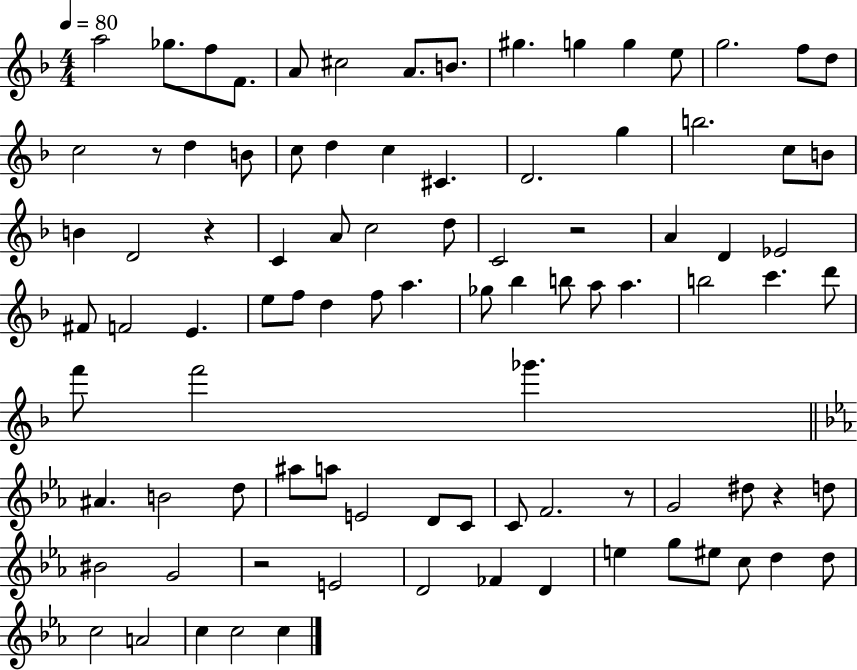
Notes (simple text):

A5/h Gb5/e. F5/e F4/e. A4/e C#5/h A4/e. B4/e. G#5/q. G5/q G5/q E5/e G5/h. F5/e D5/e C5/h R/e D5/q B4/e C5/e D5/q C5/q C#4/q. D4/h. G5/q B5/h. C5/e B4/e B4/q D4/h R/q C4/q A4/e C5/h D5/e C4/h R/h A4/q D4/q Eb4/h F#4/e F4/h E4/q. E5/e F5/e D5/q F5/e A5/q. Gb5/e Bb5/q B5/e A5/e A5/q. B5/h C6/q. D6/e F6/e F6/h Gb6/q. A#4/q. B4/h D5/e A#5/e A5/e E4/h D4/e C4/e C4/e F4/h. R/e G4/h D#5/e R/q D5/e B#4/h G4/h R/h E4/h D4/h Fb4/q D4/q E5/q G5/e E#5/e C5/e D5/q D5/e C5/h A4/h C5/q C5/h C5/q